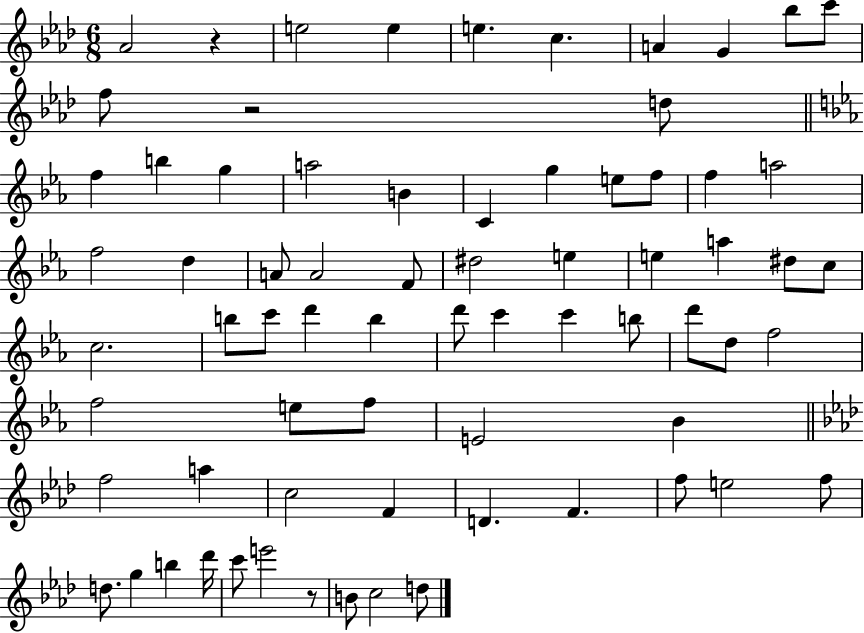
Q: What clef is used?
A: treble